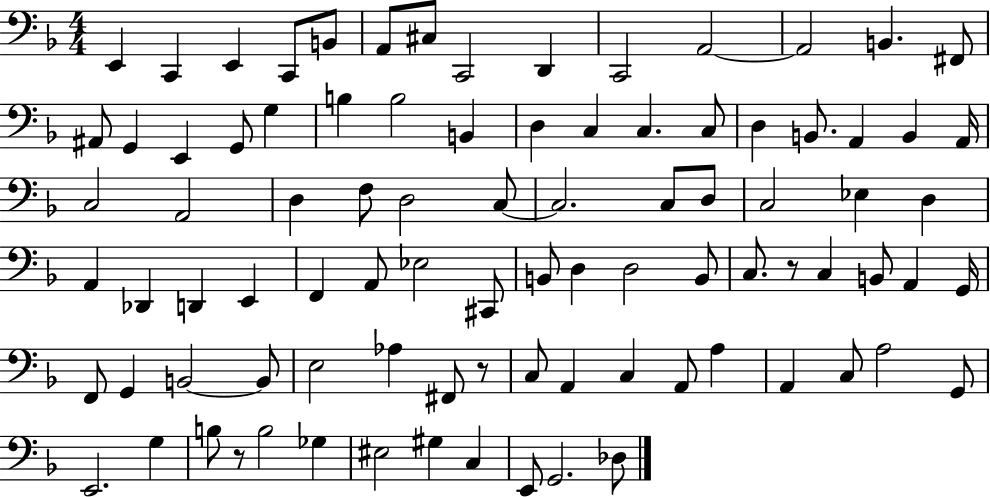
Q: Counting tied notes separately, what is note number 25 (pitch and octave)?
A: C3